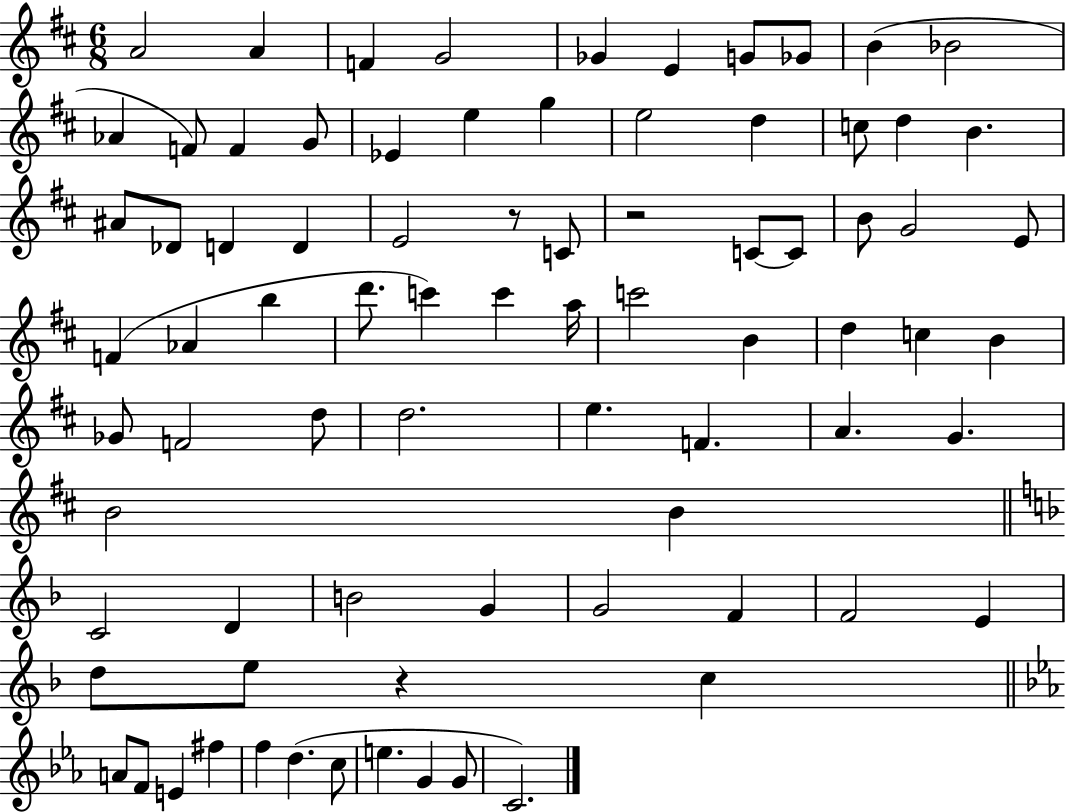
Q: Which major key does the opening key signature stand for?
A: D major